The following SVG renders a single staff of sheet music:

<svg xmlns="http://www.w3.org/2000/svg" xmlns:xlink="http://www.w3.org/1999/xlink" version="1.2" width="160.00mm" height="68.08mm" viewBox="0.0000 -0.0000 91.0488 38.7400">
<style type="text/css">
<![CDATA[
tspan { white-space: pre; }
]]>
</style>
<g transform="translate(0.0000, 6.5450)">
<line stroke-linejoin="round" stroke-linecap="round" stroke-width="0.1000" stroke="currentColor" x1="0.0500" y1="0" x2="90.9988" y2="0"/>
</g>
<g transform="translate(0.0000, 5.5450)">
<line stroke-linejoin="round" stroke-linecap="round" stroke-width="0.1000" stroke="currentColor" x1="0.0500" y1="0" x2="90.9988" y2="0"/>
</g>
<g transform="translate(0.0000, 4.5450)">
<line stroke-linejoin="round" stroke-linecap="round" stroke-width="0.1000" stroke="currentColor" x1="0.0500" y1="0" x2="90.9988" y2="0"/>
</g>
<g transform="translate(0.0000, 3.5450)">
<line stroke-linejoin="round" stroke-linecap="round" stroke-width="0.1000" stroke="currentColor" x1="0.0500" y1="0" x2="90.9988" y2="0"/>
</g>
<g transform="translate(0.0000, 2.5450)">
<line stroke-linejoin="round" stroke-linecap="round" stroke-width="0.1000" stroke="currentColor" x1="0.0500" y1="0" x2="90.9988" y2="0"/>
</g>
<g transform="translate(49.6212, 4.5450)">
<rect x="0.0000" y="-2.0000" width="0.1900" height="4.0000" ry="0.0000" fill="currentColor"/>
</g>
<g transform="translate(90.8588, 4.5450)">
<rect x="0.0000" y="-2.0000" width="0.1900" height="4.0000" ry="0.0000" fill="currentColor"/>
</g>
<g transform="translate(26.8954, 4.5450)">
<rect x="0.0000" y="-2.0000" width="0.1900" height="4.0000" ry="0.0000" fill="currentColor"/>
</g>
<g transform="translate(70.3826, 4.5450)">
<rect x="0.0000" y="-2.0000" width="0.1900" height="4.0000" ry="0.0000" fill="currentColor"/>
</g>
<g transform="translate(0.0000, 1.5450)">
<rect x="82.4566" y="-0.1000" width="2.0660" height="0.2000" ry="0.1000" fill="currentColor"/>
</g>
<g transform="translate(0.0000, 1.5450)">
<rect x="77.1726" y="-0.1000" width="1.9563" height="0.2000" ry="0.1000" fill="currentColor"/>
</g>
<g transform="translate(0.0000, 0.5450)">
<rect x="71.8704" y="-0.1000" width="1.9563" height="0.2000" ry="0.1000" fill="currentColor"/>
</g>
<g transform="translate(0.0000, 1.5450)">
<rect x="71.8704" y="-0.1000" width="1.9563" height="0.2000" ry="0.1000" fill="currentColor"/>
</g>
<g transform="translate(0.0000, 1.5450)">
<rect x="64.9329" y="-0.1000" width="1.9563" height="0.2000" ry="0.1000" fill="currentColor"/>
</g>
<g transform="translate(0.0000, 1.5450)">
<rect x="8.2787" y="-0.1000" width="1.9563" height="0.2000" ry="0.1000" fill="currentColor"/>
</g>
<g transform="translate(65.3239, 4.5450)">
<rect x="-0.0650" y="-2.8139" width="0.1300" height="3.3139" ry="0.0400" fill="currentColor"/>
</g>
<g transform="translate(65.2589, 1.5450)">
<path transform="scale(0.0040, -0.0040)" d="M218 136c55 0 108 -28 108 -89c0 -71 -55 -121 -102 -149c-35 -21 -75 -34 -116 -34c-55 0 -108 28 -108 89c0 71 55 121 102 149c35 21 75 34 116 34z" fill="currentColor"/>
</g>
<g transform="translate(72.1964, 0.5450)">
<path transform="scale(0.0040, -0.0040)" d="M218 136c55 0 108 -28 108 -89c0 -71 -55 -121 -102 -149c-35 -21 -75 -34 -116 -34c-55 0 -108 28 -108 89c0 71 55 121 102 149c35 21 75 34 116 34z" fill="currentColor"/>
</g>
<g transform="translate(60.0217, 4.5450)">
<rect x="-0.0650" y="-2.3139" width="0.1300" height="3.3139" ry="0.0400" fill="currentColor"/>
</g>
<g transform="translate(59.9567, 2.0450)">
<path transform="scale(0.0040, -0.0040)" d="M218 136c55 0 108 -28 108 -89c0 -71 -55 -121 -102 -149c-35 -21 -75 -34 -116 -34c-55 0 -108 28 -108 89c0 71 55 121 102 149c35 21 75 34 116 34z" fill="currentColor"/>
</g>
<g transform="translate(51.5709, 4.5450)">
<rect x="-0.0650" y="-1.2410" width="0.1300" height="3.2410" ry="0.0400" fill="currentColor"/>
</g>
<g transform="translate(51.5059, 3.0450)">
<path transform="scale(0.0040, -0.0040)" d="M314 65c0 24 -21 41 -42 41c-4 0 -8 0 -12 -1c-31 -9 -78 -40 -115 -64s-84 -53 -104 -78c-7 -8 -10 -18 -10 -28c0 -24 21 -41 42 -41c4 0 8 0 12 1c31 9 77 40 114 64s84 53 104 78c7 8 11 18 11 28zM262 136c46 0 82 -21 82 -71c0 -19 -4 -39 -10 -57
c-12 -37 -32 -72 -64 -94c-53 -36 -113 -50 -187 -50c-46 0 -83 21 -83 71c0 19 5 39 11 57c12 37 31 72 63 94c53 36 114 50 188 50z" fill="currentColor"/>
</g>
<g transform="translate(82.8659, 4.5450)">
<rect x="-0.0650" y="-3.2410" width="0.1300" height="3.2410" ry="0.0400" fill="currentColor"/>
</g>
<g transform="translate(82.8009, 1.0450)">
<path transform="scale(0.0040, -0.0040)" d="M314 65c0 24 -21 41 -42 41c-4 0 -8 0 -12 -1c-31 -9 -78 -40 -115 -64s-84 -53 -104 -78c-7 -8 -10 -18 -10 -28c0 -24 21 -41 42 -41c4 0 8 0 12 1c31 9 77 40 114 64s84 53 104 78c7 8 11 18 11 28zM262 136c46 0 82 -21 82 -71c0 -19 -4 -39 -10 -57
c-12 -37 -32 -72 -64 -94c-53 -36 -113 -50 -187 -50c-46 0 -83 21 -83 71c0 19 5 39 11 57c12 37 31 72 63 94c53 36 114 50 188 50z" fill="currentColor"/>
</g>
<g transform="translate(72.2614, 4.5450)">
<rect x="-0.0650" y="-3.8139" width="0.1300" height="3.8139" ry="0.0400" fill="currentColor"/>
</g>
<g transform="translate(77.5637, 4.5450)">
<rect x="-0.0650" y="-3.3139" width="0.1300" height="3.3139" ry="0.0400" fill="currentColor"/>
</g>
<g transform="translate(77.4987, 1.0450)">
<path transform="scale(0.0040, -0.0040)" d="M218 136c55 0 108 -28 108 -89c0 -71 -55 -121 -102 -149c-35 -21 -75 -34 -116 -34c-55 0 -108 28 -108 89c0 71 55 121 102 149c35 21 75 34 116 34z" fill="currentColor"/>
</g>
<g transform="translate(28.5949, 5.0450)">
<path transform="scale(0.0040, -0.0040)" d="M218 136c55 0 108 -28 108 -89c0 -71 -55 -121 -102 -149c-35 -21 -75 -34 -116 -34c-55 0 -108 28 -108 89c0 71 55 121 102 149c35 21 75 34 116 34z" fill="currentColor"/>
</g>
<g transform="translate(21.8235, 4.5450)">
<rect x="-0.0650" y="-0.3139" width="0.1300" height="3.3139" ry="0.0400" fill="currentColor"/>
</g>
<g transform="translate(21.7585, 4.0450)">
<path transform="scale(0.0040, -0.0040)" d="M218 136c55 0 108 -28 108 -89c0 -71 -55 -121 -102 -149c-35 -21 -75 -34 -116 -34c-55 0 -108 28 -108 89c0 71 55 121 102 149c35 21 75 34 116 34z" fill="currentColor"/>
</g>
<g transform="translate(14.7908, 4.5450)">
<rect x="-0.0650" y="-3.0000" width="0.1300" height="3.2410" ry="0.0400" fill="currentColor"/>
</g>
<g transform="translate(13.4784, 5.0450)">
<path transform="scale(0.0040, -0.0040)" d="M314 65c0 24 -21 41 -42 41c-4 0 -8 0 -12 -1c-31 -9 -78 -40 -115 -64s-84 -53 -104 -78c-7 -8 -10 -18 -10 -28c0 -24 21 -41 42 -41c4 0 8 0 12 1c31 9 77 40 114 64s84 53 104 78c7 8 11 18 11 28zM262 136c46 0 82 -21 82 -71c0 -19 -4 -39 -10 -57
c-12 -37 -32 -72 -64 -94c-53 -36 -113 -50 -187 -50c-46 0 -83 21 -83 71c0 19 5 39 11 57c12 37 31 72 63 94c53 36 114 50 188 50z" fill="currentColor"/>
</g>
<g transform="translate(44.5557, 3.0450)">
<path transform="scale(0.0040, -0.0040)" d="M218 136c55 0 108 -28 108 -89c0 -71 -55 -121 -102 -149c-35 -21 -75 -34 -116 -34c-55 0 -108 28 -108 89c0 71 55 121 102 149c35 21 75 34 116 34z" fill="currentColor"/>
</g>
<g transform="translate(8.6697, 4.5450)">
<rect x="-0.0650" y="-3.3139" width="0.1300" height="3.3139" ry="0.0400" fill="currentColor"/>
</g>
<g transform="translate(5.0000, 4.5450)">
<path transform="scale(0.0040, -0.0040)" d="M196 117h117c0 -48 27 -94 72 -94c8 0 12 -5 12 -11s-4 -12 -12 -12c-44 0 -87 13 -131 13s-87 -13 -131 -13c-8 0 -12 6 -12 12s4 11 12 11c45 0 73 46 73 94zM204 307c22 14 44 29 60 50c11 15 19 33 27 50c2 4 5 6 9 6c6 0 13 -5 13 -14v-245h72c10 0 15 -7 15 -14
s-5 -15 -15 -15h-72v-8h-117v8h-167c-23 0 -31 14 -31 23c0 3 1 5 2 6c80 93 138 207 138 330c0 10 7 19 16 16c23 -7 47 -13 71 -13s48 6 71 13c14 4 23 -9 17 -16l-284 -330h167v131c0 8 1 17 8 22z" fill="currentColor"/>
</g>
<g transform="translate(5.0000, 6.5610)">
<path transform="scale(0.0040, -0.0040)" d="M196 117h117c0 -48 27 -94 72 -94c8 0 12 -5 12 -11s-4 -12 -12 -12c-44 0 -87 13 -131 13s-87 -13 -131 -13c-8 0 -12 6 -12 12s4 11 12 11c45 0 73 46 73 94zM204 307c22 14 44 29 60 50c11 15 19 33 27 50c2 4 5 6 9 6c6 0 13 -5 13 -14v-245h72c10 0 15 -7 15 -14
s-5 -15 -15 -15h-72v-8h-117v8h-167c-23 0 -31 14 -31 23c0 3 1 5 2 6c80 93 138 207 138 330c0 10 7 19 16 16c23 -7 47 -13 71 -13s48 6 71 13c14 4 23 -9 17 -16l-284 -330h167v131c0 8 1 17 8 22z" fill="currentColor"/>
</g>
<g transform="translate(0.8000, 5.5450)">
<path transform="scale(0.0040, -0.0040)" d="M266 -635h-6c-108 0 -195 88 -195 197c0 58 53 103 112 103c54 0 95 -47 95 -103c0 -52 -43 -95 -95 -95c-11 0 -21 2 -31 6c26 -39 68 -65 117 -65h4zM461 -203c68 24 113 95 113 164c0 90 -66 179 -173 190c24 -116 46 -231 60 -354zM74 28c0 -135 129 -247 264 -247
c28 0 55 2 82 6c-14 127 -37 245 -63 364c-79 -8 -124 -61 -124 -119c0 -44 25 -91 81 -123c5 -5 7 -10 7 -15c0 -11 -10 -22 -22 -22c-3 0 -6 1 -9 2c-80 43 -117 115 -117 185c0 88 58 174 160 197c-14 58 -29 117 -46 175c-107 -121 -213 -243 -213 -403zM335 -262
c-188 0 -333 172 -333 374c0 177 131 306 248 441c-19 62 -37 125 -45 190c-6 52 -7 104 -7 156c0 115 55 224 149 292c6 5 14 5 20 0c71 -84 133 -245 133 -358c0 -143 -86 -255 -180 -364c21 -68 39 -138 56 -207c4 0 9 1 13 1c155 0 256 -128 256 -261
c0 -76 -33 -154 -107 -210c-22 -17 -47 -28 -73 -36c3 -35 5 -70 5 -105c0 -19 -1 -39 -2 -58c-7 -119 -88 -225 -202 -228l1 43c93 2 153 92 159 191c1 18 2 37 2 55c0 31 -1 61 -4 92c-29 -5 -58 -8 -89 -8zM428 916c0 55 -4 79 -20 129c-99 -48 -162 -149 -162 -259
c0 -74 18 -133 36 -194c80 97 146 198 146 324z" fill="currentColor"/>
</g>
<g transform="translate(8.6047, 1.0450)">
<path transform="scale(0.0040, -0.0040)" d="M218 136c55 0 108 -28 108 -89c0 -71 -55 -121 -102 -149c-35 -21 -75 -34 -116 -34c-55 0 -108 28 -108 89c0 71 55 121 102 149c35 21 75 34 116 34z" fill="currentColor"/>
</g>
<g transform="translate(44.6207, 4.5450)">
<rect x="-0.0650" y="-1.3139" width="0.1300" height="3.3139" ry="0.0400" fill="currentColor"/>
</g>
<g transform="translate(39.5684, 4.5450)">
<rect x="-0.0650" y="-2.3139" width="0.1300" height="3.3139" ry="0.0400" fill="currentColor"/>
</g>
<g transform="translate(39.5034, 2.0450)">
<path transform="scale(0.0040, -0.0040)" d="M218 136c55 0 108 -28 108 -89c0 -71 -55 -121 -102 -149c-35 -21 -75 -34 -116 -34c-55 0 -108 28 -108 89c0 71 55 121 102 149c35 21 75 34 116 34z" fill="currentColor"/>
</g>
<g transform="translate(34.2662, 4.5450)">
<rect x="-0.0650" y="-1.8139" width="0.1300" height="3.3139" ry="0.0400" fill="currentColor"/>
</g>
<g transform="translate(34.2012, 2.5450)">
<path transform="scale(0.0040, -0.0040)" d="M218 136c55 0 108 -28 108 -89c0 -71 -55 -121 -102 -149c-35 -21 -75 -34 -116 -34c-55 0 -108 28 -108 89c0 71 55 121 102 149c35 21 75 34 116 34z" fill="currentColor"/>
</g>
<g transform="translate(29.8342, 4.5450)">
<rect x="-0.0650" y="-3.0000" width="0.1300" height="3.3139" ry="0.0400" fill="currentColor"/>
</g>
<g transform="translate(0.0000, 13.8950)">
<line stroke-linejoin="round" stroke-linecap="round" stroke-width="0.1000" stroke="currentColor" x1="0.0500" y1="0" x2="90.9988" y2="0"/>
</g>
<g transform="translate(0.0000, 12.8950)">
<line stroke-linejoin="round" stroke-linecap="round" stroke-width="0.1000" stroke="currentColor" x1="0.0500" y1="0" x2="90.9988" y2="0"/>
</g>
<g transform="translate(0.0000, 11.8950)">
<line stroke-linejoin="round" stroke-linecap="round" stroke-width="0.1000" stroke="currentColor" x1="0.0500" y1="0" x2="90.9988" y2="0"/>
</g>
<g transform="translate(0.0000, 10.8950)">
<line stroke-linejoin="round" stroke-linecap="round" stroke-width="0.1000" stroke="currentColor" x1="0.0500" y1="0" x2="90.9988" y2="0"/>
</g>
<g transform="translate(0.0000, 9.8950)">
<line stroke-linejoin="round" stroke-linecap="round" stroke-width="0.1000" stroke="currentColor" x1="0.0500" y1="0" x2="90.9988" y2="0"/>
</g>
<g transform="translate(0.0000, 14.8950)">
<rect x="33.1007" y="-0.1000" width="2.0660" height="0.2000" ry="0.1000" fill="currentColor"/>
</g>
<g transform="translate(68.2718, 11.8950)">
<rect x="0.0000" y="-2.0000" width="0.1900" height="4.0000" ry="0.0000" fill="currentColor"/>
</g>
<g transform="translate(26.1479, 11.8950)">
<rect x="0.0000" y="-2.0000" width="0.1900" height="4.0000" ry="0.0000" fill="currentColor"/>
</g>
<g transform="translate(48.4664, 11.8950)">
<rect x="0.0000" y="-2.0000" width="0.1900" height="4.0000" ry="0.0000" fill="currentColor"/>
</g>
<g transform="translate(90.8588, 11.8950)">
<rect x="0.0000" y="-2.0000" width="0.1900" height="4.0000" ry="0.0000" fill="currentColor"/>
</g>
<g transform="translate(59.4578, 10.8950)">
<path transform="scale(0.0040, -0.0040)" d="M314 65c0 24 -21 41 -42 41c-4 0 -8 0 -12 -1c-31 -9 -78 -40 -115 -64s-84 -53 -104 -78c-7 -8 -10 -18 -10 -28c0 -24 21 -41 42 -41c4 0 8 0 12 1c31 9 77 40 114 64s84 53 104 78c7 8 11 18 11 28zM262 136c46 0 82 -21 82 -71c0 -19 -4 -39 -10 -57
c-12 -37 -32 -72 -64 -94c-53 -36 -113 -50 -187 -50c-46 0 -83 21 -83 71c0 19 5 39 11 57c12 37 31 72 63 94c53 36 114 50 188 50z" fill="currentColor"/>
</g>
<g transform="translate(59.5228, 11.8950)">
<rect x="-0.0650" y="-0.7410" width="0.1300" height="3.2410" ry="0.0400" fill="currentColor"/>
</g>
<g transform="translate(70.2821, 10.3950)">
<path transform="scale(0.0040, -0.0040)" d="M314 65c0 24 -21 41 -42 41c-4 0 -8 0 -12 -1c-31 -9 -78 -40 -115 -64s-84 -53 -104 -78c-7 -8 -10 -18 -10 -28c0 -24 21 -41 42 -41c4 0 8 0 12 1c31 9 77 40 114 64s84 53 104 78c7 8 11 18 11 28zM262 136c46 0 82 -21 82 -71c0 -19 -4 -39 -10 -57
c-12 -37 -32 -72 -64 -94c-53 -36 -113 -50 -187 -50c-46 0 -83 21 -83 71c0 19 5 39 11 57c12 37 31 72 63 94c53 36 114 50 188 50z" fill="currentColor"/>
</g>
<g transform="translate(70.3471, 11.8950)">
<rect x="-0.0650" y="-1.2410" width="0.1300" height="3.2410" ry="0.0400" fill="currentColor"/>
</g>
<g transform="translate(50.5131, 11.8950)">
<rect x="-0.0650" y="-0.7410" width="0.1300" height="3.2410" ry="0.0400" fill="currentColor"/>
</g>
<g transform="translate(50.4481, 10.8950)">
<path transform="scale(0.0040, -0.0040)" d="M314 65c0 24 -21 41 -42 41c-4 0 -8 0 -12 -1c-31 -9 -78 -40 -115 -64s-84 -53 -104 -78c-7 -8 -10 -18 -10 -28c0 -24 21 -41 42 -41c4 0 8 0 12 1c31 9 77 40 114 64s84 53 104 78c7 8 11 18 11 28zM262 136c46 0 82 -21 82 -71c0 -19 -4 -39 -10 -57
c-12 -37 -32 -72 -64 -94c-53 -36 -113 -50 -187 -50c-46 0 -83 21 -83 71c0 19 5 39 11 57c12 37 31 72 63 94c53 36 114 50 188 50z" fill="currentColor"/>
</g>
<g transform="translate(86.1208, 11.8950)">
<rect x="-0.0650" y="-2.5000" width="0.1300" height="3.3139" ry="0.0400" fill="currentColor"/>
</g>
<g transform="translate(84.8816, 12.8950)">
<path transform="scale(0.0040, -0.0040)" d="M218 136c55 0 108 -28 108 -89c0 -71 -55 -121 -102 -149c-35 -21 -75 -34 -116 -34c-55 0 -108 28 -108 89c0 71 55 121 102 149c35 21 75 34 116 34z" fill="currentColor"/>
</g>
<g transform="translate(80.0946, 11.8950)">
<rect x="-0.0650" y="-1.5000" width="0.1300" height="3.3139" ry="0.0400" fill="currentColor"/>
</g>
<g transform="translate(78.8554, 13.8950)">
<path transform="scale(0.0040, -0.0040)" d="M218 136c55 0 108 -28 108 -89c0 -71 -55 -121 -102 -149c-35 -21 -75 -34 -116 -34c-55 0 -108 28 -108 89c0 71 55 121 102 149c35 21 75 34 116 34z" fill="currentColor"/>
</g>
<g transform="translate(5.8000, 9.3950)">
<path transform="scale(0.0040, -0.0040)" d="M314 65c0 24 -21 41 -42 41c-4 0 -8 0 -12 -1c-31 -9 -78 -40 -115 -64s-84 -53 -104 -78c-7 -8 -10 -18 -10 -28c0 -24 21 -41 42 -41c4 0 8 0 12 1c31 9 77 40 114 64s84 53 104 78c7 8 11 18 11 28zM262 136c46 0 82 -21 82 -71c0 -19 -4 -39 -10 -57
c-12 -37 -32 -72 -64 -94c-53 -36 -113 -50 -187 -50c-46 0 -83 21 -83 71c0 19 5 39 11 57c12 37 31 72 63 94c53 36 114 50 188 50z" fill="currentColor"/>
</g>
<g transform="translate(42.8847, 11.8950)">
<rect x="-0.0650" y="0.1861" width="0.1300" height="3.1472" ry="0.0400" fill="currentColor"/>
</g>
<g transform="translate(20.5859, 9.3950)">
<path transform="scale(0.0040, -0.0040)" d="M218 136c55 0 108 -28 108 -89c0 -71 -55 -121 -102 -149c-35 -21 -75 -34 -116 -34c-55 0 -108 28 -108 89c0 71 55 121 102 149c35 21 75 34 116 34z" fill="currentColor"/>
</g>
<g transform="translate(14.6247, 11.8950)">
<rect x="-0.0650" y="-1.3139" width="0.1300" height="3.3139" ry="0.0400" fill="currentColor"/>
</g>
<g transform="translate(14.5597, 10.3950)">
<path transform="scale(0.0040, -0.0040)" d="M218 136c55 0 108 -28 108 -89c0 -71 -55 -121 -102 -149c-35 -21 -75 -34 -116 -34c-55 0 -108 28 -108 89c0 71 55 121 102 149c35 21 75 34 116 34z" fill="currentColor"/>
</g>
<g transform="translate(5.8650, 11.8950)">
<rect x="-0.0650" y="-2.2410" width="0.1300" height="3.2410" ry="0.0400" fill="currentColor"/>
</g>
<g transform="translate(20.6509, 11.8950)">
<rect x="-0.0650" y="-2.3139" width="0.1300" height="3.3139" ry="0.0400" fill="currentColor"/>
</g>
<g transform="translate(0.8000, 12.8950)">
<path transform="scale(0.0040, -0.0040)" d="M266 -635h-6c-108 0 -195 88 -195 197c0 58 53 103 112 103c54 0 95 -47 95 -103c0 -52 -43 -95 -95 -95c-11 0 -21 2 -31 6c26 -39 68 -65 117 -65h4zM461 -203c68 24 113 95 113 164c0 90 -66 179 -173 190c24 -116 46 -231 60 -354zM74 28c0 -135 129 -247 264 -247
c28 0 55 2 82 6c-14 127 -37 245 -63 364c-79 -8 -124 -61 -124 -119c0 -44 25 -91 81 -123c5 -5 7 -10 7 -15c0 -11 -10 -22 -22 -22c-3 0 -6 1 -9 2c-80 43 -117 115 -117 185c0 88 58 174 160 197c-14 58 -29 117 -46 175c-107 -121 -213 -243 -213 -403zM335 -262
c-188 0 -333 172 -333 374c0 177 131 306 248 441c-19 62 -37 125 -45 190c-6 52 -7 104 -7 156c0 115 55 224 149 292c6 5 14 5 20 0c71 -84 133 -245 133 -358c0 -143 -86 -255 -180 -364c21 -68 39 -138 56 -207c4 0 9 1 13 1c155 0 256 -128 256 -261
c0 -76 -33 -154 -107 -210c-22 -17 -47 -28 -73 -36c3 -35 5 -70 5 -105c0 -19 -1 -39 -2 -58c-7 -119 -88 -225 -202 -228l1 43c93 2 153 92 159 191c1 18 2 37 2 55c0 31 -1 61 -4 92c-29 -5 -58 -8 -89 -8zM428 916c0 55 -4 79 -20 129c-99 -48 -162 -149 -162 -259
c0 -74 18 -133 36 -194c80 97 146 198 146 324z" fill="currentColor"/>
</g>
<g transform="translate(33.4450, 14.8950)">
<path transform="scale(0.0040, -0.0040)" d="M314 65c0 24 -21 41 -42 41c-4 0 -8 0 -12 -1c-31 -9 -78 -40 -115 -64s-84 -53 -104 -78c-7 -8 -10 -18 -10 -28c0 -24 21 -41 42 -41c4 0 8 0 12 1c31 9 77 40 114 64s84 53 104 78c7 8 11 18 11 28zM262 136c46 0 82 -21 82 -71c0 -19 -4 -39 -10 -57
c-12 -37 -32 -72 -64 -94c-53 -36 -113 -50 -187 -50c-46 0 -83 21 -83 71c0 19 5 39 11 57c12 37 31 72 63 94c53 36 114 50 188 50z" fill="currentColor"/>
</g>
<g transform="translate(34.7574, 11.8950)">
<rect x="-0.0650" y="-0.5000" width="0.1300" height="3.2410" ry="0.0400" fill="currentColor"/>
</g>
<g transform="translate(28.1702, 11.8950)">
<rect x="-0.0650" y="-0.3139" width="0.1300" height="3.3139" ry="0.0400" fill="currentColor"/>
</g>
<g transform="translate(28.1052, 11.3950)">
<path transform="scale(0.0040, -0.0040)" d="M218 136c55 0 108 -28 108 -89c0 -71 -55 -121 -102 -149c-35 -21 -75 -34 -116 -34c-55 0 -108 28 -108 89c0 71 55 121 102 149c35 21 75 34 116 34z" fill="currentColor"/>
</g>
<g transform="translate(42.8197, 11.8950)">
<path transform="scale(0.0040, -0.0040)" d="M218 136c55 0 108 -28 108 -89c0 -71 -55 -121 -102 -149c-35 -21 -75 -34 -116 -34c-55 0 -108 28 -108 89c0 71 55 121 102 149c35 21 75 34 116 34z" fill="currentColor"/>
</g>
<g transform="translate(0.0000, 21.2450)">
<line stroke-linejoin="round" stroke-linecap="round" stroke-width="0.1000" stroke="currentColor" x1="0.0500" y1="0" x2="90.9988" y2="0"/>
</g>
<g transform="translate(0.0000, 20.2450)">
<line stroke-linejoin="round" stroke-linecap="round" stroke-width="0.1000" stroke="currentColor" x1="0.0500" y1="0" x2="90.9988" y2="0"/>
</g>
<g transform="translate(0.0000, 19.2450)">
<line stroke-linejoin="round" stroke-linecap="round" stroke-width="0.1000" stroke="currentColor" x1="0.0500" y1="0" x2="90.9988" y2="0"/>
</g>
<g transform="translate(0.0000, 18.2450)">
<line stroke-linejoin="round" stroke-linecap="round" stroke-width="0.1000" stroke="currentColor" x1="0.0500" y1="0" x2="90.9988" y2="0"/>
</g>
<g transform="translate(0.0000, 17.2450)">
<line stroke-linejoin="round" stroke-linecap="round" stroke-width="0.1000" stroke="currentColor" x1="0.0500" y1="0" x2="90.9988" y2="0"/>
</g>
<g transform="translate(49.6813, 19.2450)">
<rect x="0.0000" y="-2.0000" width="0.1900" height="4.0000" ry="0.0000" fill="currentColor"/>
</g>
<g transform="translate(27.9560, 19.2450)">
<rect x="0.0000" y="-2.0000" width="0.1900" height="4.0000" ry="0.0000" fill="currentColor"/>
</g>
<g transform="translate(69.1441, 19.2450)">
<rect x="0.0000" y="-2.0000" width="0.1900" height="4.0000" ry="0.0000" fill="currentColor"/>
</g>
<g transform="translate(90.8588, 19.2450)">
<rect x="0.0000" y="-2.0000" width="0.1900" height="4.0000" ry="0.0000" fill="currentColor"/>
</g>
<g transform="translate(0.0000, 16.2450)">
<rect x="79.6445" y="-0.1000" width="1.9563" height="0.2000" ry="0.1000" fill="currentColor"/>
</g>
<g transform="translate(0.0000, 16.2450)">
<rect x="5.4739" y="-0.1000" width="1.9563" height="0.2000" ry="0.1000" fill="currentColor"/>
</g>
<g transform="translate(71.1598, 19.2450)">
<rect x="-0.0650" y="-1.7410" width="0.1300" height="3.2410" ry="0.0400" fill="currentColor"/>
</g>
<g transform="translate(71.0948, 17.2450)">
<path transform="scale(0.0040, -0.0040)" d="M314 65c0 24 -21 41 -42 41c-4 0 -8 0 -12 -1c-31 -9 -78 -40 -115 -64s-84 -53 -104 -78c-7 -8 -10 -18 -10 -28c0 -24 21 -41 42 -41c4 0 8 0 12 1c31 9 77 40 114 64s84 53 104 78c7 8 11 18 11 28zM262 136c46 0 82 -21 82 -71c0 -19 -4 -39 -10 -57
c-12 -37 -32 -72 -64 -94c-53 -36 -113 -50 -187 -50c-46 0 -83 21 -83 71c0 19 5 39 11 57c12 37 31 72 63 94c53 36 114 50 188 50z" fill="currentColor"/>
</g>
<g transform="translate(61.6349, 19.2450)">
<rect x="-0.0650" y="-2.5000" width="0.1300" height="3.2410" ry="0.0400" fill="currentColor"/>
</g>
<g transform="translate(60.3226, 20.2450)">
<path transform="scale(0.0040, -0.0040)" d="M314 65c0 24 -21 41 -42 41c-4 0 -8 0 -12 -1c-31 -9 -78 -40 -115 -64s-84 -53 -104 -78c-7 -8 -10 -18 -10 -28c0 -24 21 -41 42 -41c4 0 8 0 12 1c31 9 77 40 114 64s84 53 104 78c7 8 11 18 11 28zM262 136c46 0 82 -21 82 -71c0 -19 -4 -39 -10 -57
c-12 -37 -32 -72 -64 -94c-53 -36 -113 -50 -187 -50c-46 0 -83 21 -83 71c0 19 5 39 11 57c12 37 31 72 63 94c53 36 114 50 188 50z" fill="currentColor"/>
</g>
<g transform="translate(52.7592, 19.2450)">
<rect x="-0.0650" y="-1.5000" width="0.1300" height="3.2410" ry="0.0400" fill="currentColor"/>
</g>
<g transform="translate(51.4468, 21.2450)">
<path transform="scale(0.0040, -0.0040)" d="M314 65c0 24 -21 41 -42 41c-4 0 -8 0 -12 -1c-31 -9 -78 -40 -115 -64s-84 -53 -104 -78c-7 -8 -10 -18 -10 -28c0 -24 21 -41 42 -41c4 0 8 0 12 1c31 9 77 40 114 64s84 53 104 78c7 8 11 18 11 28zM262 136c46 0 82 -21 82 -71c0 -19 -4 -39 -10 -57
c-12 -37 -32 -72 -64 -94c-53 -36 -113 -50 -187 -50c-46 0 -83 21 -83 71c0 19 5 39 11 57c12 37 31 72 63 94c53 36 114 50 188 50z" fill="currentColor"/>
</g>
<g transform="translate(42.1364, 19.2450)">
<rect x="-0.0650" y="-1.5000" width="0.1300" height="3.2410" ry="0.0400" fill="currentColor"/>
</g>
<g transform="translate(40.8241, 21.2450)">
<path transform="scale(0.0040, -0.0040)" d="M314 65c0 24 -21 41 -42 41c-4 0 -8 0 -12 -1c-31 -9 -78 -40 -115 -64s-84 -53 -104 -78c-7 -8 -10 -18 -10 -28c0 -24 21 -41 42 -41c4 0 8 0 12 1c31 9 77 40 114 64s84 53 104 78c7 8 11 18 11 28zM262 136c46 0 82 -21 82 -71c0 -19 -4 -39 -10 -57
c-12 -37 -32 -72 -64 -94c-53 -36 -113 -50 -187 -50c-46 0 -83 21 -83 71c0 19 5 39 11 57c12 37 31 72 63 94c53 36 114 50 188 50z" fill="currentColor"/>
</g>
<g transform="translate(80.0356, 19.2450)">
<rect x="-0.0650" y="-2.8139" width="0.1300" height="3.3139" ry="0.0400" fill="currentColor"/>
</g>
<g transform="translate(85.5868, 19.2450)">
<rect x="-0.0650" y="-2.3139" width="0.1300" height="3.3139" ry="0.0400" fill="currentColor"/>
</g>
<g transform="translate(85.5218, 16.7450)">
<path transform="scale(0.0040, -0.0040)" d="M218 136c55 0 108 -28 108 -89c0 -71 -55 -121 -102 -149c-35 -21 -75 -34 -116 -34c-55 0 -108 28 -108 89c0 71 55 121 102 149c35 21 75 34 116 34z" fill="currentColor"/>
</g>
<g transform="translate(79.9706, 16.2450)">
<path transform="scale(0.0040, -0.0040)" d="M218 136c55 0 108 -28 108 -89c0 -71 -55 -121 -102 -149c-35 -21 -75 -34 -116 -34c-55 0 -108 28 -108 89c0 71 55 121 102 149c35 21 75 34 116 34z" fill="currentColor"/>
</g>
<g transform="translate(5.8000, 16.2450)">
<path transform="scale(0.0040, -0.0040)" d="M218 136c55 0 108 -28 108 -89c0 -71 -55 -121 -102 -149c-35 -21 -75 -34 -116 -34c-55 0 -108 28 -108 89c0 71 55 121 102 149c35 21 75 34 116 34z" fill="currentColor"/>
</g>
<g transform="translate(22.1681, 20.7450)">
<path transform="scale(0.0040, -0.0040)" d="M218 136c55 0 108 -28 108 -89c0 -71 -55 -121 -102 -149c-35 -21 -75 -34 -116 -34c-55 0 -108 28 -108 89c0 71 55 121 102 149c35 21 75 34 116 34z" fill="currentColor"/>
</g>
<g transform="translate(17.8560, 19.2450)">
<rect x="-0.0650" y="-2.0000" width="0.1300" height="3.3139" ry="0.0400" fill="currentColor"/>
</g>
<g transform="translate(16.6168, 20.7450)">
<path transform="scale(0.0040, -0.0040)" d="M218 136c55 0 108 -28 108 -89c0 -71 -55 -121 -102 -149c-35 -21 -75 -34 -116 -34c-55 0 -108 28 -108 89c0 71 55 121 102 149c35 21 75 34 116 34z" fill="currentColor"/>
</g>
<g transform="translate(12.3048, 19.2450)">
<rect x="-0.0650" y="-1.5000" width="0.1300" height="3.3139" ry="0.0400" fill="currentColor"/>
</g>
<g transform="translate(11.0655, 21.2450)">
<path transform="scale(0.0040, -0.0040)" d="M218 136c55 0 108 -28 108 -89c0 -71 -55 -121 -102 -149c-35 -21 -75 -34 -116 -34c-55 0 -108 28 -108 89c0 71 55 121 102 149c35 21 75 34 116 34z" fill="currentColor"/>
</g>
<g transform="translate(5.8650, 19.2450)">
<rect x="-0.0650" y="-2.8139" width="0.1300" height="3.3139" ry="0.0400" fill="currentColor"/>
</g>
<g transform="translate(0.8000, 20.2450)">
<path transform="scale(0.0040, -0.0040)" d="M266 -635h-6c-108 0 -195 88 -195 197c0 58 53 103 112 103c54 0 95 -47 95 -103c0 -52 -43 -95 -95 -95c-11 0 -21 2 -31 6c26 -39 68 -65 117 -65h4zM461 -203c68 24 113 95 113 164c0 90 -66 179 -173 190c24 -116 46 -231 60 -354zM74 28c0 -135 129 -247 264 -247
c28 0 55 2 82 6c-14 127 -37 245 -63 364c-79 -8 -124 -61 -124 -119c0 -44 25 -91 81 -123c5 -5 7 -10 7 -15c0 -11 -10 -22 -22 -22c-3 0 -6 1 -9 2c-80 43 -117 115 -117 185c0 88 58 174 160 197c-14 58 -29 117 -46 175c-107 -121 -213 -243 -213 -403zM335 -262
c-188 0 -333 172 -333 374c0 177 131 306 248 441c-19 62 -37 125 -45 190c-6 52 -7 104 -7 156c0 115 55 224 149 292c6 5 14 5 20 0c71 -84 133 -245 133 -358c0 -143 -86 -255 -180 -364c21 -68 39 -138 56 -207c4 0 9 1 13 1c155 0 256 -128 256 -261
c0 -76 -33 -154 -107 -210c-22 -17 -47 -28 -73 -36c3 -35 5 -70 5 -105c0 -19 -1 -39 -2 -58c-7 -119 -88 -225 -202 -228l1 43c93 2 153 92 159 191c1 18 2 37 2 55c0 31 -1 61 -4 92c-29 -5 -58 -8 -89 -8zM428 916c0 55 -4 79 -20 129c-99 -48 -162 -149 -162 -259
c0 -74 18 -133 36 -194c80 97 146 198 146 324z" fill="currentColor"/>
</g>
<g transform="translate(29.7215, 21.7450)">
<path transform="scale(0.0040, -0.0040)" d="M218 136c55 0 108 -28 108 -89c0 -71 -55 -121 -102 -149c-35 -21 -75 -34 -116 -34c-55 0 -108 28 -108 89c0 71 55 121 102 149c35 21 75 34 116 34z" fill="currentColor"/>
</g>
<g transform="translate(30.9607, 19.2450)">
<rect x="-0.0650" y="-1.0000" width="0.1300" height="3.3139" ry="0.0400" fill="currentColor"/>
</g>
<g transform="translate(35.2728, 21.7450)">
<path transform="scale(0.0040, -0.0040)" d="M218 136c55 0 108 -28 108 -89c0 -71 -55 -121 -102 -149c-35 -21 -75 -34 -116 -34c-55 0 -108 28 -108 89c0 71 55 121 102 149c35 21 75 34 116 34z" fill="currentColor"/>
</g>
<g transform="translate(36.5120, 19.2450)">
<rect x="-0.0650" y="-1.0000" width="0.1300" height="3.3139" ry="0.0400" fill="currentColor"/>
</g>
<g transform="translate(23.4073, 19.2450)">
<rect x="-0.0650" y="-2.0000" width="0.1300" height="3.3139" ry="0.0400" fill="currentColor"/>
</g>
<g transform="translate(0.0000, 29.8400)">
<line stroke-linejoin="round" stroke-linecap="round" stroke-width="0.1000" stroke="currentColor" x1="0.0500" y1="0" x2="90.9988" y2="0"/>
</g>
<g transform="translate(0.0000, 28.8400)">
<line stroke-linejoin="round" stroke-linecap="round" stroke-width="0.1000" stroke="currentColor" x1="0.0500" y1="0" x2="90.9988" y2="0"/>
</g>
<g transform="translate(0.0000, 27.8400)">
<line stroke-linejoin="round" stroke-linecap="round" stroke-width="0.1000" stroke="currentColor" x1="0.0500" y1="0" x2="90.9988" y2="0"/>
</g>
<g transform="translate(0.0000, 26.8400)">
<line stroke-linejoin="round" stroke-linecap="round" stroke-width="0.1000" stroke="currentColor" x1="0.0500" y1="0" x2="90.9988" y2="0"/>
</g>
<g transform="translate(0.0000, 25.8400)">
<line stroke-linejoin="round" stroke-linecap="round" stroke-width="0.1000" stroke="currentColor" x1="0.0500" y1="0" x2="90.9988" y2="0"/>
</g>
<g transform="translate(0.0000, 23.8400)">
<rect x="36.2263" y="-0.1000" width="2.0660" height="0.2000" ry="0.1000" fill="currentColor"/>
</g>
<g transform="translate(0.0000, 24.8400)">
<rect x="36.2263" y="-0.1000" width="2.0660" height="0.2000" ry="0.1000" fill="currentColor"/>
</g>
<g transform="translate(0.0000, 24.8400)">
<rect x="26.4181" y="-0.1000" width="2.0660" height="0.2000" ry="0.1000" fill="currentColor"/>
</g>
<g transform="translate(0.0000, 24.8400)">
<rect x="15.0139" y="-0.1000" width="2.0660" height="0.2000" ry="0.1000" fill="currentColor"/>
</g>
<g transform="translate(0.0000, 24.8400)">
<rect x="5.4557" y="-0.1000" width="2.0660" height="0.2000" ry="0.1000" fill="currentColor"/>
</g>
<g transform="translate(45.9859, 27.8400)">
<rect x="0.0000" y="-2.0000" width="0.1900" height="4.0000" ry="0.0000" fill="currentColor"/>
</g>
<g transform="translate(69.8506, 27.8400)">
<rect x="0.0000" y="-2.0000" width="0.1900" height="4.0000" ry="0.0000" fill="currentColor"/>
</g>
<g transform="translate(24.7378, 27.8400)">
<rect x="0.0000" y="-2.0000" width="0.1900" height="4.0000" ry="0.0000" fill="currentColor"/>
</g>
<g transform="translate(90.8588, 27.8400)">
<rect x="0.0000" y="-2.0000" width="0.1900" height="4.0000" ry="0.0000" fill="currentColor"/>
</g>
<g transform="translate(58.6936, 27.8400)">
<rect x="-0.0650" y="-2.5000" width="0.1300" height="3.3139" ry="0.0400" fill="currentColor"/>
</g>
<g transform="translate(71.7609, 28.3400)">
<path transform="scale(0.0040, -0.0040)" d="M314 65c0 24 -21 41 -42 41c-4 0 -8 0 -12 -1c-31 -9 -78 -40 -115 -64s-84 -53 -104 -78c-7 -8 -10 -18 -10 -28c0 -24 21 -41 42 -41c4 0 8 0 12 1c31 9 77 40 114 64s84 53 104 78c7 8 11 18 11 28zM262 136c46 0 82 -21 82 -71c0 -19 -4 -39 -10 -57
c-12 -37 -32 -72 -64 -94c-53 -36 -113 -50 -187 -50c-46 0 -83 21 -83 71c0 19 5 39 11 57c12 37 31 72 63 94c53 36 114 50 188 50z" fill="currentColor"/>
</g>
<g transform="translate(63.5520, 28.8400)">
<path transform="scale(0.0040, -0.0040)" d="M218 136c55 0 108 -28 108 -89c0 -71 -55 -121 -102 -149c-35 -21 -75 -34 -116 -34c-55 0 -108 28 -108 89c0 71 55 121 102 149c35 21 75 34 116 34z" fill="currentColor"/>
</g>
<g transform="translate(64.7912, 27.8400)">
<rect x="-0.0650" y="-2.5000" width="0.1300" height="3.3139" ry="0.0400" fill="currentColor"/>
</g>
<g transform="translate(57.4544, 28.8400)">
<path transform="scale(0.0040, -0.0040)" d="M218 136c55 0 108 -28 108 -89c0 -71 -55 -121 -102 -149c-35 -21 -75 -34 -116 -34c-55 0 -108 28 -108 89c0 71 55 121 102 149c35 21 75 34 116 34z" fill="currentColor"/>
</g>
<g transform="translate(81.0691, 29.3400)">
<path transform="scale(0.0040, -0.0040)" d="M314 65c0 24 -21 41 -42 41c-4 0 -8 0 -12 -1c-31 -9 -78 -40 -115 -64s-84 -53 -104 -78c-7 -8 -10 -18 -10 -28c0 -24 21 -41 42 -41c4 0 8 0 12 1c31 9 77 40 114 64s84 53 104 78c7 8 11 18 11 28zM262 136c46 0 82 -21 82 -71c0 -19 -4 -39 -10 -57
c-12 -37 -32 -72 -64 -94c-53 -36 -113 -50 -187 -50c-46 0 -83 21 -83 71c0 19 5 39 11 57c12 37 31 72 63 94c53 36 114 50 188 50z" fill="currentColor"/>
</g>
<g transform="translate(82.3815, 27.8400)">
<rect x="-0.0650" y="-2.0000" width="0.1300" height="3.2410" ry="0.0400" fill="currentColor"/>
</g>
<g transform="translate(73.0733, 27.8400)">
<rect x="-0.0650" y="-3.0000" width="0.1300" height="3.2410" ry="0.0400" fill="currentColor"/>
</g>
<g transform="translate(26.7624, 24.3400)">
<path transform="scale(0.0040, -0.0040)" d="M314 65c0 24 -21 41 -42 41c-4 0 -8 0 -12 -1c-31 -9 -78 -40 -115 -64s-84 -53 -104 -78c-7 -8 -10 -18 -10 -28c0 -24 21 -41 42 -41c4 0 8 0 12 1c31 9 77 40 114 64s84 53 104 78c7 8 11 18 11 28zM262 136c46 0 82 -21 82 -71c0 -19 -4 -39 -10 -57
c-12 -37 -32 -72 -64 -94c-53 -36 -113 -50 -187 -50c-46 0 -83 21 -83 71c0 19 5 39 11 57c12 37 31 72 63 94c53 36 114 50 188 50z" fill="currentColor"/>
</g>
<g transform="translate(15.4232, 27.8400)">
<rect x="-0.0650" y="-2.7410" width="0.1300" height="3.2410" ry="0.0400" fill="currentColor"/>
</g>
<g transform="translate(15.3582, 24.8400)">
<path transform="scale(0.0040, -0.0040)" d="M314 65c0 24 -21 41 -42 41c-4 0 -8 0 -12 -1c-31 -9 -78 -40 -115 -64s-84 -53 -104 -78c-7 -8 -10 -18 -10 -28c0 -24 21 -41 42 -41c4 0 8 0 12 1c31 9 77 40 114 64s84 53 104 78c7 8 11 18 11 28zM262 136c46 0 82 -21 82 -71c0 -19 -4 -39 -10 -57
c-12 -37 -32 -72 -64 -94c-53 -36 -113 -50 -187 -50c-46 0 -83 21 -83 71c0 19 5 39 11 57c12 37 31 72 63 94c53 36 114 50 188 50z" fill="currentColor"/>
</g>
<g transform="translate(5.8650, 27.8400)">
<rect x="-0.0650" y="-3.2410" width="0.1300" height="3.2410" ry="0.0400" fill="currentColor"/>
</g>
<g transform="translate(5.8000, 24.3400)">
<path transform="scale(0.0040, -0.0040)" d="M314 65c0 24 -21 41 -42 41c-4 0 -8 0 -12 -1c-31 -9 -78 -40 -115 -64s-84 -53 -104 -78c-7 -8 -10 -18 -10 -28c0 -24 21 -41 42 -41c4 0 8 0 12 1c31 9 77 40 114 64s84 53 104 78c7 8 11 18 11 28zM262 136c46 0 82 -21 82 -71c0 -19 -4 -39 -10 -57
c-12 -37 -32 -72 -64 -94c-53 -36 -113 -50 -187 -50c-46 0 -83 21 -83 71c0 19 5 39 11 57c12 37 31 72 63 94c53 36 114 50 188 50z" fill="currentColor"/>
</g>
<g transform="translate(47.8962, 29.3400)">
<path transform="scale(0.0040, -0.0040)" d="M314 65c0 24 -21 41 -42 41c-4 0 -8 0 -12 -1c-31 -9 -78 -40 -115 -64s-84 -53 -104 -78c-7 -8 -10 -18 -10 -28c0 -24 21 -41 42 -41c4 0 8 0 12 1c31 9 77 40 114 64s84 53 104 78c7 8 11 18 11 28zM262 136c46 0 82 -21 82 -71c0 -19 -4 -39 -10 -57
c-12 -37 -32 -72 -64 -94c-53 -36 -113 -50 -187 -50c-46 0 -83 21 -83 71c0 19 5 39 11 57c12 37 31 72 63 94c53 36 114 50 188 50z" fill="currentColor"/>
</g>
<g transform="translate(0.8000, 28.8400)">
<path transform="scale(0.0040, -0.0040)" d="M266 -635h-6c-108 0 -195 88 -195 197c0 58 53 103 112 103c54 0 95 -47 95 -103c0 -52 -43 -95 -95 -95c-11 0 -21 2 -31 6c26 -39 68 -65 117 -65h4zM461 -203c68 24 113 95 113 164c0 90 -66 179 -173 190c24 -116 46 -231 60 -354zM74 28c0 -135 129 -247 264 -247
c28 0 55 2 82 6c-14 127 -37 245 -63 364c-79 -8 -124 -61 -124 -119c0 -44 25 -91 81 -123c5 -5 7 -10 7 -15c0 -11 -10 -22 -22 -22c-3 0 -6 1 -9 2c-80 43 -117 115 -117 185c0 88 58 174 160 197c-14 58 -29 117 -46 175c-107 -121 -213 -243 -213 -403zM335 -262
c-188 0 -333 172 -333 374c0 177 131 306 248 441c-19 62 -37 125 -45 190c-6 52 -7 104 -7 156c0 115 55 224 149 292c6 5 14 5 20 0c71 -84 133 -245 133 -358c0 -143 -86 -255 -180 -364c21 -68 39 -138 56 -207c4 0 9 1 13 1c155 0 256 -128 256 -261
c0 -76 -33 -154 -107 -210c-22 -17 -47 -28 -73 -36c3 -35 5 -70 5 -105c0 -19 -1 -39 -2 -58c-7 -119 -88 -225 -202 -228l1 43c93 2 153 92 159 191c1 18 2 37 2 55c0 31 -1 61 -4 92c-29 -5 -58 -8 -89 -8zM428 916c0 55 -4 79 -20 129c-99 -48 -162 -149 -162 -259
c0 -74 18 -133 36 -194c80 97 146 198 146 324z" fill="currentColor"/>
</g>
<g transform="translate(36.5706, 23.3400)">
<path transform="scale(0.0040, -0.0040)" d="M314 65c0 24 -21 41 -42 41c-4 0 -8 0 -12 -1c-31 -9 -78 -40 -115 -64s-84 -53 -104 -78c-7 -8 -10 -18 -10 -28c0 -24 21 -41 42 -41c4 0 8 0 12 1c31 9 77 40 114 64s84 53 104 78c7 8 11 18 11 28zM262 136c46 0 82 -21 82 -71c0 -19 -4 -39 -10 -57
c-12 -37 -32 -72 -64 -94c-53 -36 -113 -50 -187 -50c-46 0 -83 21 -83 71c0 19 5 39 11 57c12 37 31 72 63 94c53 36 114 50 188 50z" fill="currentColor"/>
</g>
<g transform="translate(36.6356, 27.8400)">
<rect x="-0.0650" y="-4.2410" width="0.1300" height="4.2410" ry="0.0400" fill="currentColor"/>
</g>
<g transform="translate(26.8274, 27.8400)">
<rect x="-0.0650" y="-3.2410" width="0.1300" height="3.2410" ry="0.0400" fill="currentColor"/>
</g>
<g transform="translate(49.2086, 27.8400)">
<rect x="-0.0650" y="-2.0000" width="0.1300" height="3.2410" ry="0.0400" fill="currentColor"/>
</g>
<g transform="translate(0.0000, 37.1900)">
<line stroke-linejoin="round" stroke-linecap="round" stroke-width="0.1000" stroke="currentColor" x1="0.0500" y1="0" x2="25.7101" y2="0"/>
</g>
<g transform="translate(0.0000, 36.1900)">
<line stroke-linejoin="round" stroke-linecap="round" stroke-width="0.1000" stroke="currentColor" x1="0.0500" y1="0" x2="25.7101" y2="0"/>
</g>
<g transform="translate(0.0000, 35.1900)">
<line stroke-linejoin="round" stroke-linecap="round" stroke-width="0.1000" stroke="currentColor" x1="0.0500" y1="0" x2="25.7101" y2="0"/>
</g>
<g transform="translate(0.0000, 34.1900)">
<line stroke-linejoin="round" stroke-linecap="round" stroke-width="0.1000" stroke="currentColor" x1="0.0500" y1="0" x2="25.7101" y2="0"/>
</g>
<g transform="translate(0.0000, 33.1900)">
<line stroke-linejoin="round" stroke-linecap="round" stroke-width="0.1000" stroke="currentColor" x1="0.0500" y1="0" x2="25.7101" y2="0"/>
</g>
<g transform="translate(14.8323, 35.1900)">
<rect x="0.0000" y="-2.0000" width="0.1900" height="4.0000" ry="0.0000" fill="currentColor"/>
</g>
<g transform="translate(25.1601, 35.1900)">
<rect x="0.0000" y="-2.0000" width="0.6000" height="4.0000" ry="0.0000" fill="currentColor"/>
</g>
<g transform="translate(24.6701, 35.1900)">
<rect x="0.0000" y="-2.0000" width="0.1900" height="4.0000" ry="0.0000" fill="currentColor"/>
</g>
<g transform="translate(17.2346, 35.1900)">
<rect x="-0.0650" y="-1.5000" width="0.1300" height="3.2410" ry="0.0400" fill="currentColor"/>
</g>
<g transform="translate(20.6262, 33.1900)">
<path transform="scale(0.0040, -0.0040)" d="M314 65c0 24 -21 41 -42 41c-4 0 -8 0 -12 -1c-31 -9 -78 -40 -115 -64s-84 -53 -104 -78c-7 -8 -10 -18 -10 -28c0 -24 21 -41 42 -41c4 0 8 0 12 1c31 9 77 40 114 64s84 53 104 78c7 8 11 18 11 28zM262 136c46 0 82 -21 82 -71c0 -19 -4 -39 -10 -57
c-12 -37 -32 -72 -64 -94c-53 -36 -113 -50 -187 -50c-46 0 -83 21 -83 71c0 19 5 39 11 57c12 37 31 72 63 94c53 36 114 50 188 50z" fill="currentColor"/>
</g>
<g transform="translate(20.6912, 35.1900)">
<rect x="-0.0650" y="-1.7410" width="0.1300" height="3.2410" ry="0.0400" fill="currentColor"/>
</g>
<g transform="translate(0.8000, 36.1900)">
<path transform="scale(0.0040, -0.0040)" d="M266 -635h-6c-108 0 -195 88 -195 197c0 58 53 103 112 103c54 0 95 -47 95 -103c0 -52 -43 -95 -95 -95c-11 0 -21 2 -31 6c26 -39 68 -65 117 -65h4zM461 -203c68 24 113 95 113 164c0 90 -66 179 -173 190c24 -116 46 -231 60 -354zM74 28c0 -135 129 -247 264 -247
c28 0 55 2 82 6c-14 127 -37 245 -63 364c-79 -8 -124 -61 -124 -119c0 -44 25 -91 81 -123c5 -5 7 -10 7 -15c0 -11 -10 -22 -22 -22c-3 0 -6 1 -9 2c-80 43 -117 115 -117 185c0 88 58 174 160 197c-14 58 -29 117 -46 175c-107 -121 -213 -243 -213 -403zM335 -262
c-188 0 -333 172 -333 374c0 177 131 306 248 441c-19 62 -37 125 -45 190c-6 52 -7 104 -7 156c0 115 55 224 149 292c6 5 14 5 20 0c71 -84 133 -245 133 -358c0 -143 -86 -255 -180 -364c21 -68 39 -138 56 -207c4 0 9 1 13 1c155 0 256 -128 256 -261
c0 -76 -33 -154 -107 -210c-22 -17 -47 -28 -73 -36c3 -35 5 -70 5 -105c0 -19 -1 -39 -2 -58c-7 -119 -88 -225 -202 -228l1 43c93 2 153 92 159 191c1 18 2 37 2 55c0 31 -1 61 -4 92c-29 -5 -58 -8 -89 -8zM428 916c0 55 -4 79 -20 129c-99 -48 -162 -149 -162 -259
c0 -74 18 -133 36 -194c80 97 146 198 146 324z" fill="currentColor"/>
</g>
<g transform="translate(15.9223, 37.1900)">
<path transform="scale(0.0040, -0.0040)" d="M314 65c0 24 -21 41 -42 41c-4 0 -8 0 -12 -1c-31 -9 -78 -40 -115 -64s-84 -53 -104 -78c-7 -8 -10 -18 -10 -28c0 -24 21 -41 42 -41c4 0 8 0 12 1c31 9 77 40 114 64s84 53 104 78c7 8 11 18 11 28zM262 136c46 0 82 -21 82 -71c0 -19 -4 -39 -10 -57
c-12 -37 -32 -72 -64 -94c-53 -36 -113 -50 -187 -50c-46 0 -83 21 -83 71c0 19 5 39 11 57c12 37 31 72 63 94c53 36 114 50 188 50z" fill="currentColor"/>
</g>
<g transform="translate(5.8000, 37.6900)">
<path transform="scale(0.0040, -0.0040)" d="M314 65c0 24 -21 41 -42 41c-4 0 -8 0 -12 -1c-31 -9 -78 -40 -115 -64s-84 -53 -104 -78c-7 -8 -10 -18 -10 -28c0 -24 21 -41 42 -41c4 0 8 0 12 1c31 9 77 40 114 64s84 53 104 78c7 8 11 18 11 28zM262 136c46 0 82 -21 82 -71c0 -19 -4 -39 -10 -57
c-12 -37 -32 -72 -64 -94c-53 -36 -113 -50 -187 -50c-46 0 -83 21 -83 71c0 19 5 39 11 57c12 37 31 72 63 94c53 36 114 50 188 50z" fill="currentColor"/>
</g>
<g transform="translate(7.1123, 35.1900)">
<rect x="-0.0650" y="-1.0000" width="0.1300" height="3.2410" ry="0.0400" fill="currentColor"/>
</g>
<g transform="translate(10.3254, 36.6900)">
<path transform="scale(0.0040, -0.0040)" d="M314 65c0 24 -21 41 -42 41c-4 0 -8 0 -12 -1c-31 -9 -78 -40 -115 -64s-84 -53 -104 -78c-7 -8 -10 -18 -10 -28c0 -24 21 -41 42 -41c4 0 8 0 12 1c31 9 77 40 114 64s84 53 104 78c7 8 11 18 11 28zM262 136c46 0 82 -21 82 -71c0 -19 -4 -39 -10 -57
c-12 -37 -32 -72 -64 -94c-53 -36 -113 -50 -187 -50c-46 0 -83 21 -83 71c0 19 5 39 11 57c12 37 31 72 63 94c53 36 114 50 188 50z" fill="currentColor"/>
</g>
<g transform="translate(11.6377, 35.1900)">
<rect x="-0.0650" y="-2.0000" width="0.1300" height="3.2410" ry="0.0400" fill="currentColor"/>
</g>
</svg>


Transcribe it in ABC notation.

X:1
T:
M:4/4
L:1/8
K:C
b2 A4 c2 | A2 f2 g2 e2 | e4 g2 a2 | c'2 b2 b4 |
g4 e2 g2 | c2 C4 B2 | d4 d4 | e4 E2 G2 |
a2 E2 F2 F2 | D2 D2 E4 | E4 G4 | f4 a2 g2 |
b4 a4 | b4 d'4 | F4 G2 G2 | A4 F4 |
D4 F4 | E4 f4 |]